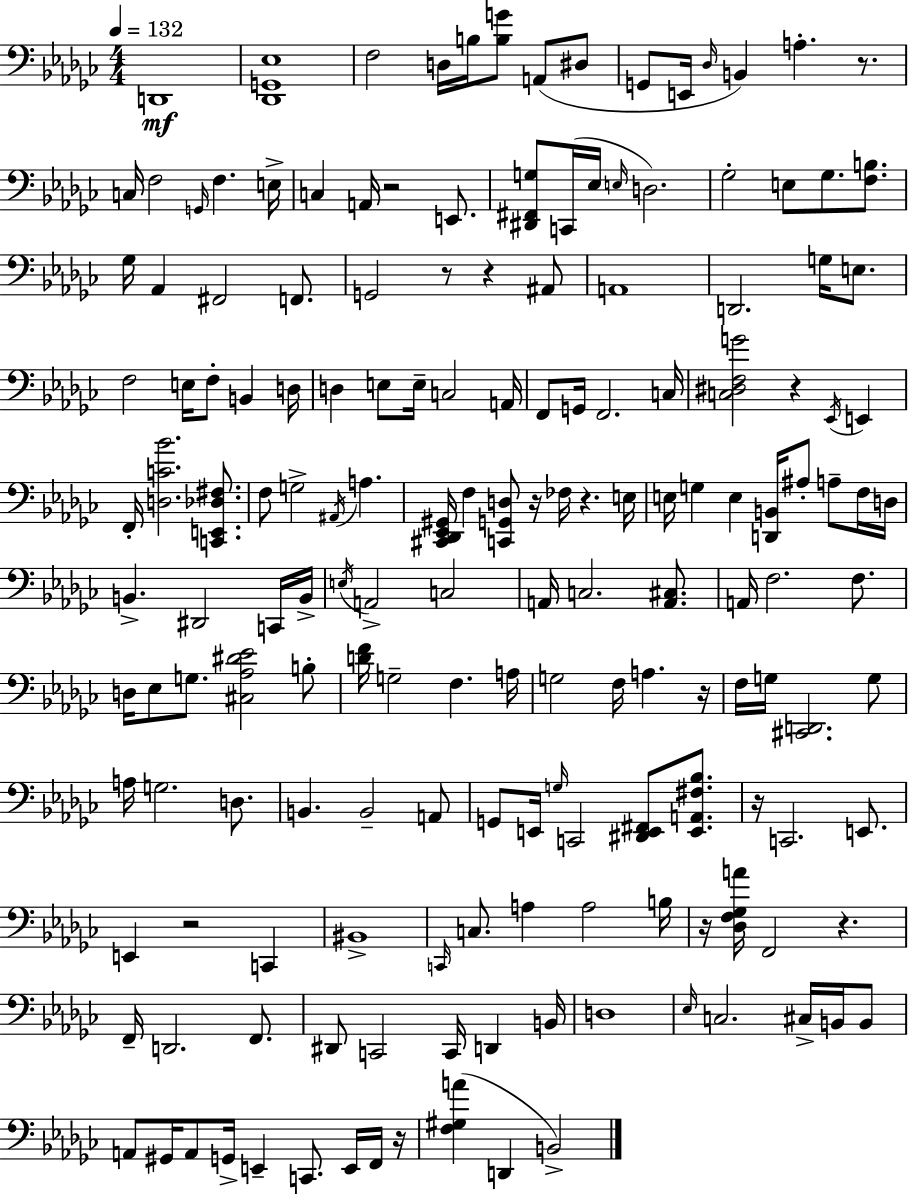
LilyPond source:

{
  \clef bass
  \numericTimeSignature
  \time 4/4
  \key ees \minor
  \tempo 4 = 132
  d,1\mf | <des, g, ees>1 | f2 d16 b16 <b g'>8 a,8( dis8 | g,8 e,16 \grace { des16 }) b,4 a4.-. r8. | \break c16 f2 \grace { g,16 } f4. e16-> | c4 a,16 r2 e,8. | <dis, fis, g>8 c,16( ees16 \grace { e16 }) d2. | ges2-. e8 ges8. <f b>8. | \break ges16 aes,4 fis,2 f,8. | g,2 r8 r4 ais,8 | a,1 | d,2. g16 e8. | \break f2 e16 f8-. b,4 d16 | d4 e8 e16-- c2 a,16 | f,8 g,16 f,2. c16 | <c dis f g'>2 r4 \acciaccatura { ees,16 } e,4 | \break f,16-. <d c' bes'>2. <c, e, des fis>8. | f8 g2-> \acciaccatura { ais,16 } a4. | <cis, des, ees, gis,>16 f4 <c, g, d>8 r16 fes16 r4. e16 | e16 g4 e4 <d, b,>16 ais8-. a8-- f16 d16 | \break b,4.-> dis,2 c,16 b,16-> | \acciaccatura { e16 } a,2-> c2 | a,16 c2. <a, cis>8. | a,16 f2. f8. | \break d16 ees8 g8. <cis aes dis' ees'>2 b8-. | <d' f'>16 g2-- f4. a16 | g2 f16 a4. r16 | f16 g16 <cis, d,>2. g8 | \break a16 g2. d8. | b,4. b,2-- a,8 | g,8 e,16 \grace { g16 } c,2 <dis, e, fis,>8 <e, a, fis bes>8. | r16 c,2. e,8. | \break e,4 r2 c,4 | bis,1-> | \grace { c,16 } c8. a4 a2 b16 | r16 <des f ges a'>16 f,2 r4. | \break f,16-- d,2. f,8. | dis,8 c,2 c,16 d,4 b,16 | d1 | \grace { ees16 } c2. cis16-> b,16 b,8 | \break a,8 gis,16 a,8 g,16-> e,4-- c,8. e,16 f,16 r16 | <f gis a'>4( d,4 b,2->) | \bar "|."
}